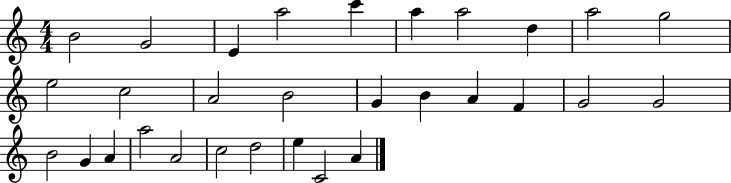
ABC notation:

X:1
T:
M:4/4
L:1/8
K:C
B4 G4 | E2 a4 c'2 | a2 a4 d2 | a4 g4 |
e4 c4 | A4 B4 | G2 B2 A2 F2 | G4 G4 |
B4 G2 A2 | a4 A4 | c4 d4 | e2 C4 A2 |]